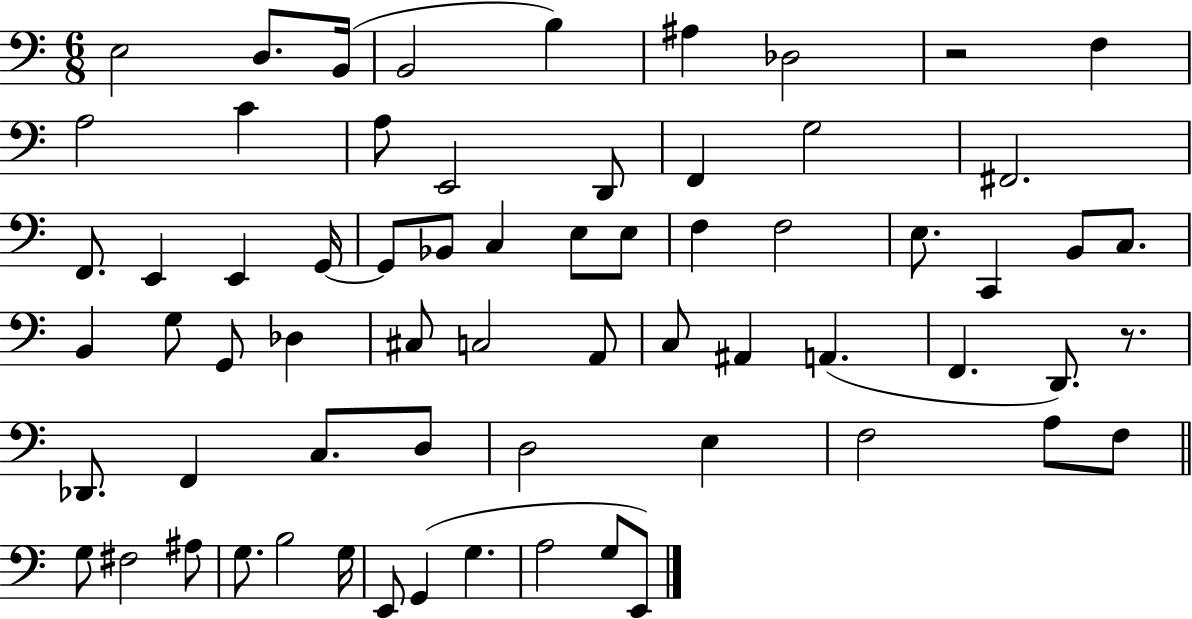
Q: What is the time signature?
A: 6/8